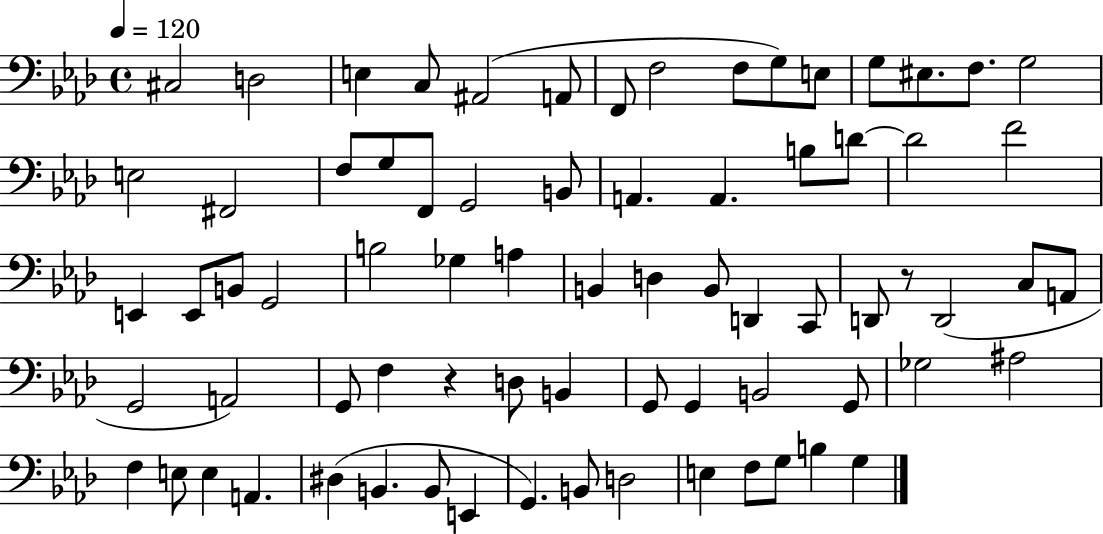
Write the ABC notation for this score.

X:1
T:
M:C
L:1/8
Q:1/4=120
K:Ab clef=bass
^C,4 =D,4 | =E,2 C, (^A,,4 =A,, | F,, F,4 F, G,) =E, | G, ^E,3/2 F,3/2 G,4 |
=E,4 ^F,,4 | F, G, F,, G,,4 =B,, | =A,,3 =A,,3 =B, =D- | =D4 F4 |
=E,,2 =E,, =B,, G,,4 | =B,4 _G,2 =A,2 | =B,,2 =D,2 =B,, =D,,2 C,, | =D,, z (=D,,4 C, =A,, |
G,,4 =A,,4) | G,, F,2 z2 =D, =B,,2 | G,, G,,2 =B,,4 G,, | _G,4 ^A,4 |
F,2 =E, =E,2 =A,,3 | (^D,2 =B,,3 =B,, =E,,2 | G,,3) =B,, =D,4 | =E,2 F, G, =B,2 G,2 |]